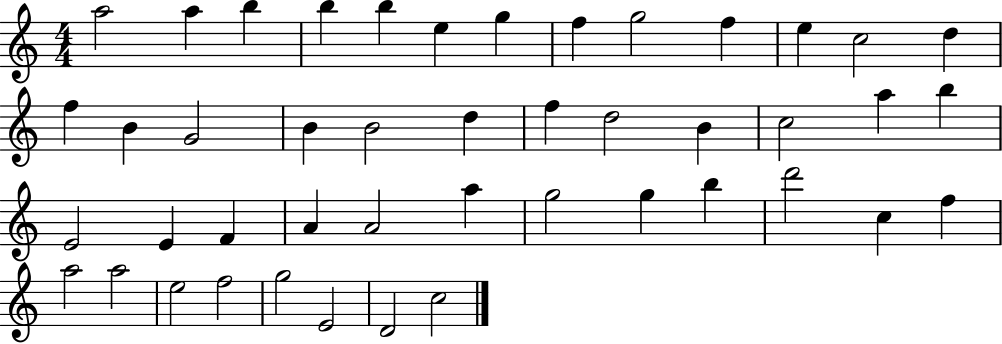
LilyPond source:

{
  \clef treble
  \numericTimeSignature
  \time 4/4
  \key c \major
  a''2 a''4 b''4 | b''4 b''4 e''4 g''4 | f''4 g''2 f''4 | e''4 c''2 d''4 | \break f''4 b'4 g'2 | b'4 b'2 d''4 | f''4 d''2 b'4 | c''2 a''4 b''4 | \break e'2 e'4 f'4 | a'4 a'2 a''4 | g''2 g''4 b''4 | d'''2 c''4 f''4 | \break a''2 a''2 | e''2 f''2 | g''2 e'2 | d'2 c''2 | \break \bar "|."
}